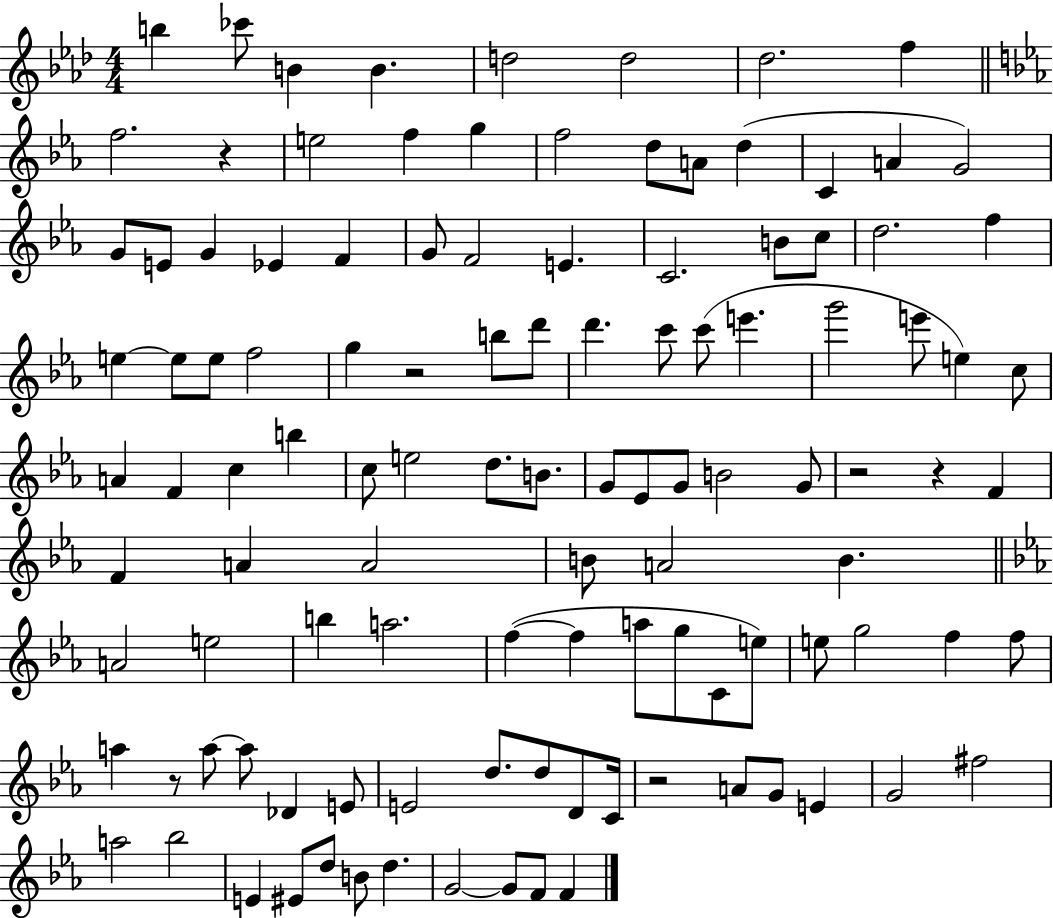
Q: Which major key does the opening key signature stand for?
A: Ab major